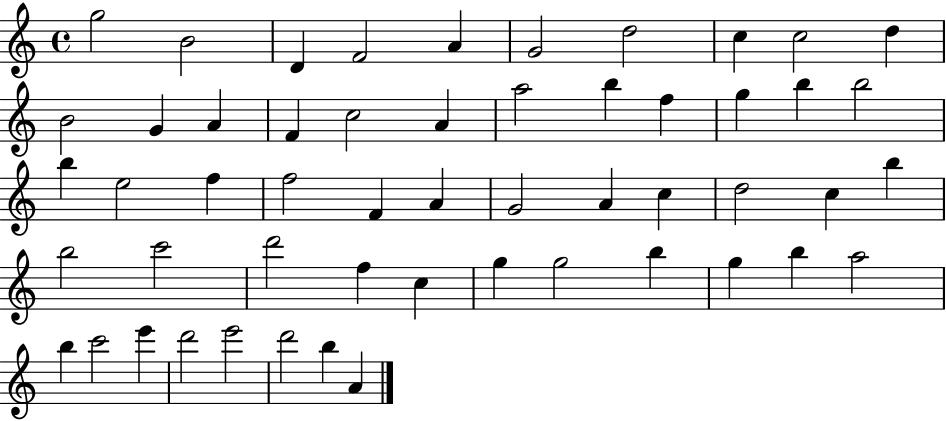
G5/h B4/h D4/q F4/h A4/q G4/h D5/h C5/q C5/h D5/q B4/h G4/q A4/q F4/q C5/h A4/q A5/h B5/q F5/q G5/q B5/q B5/h B5/q E5/h F5/q F5/h F4/q A4/q G4/h A4/q C5/q D5/h C5/q B5/q B5/h C6/h D6/h F5/q C5/q G5/q G5/h B5/q G5/q B5/q A5/h B5/q C6/h E6/q D6/h E6/h D6/h B5/q A4/q